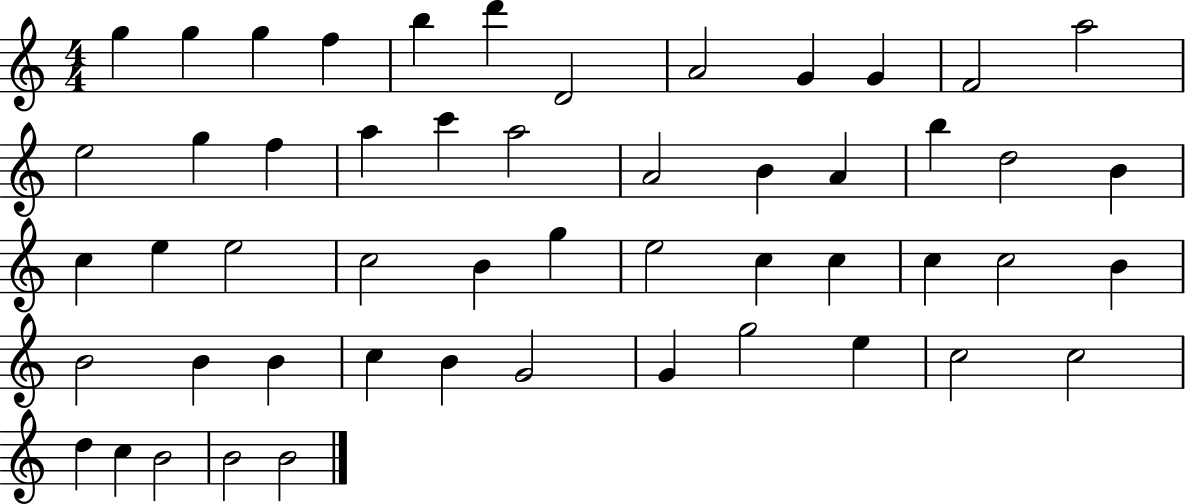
G5/q G5/q G5/q F5/q B5/q D6/q D4/h A4/h G4/q G4/q F4/h A5/h E5/h G5/q F5/q A5/q C6/q A5/h A4/h B4/q A4/q B5/q D5/h B4/q C5/q E5/q E5/h C5/h B4/q G5/q E5/h C5/q C5/q C5/q C5/h B4/q B4/h B4/q B4/q C5/q B4/q G4/h G4/q G5/h E5/q C5/h C5/h D5/q C5/q B4/h B4/h B4/h